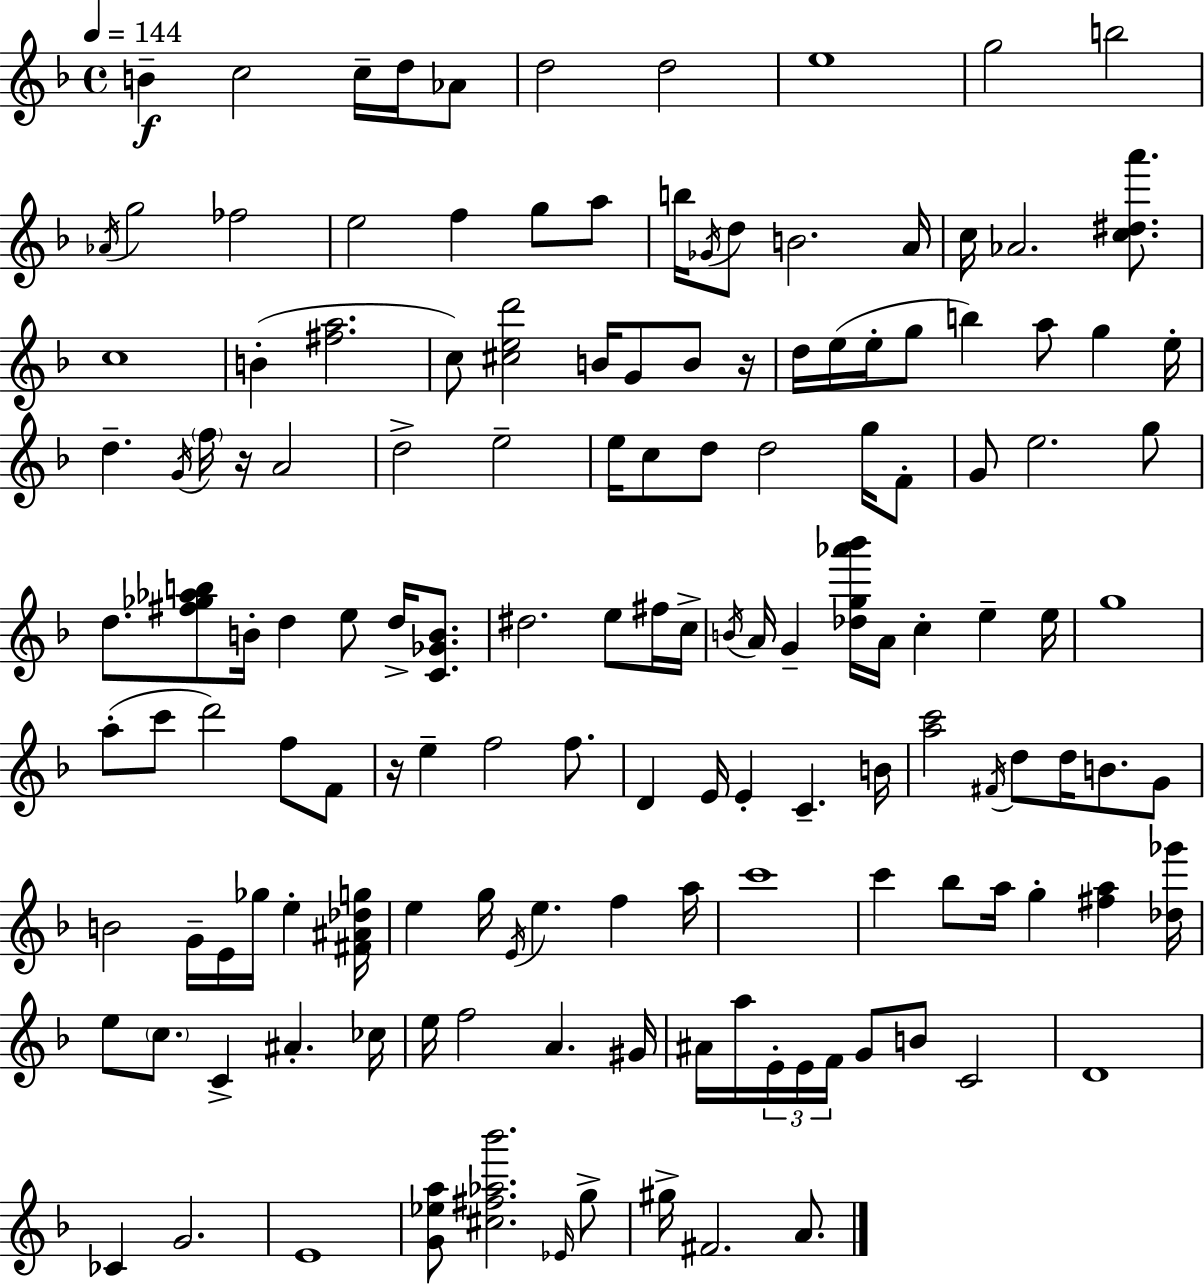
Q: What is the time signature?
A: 4/4